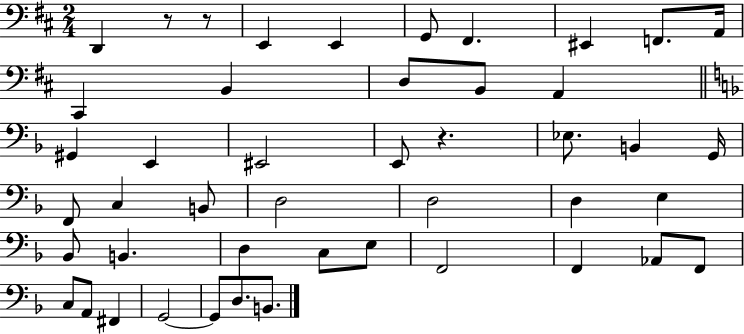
X:1
T:
M:2/4
L:1/8
K:D clef=bass
D,,2 z z | E,,2 E,,2 | G,, F,,3 | ^E,,2 =F,,3/2 A,,/2 |
C,,2 B,,2 | D, B,, A,,2 ||
K:F clef=bass
^G,,2 E,,2 | ^E,,4 | E,, z3 | _E,3/2 =B,,2 G,,/2 |
F,, C,2 =B,, | D,4 | D,4 | D,2 E,2 |
B,, =B,,3 | D,2 C, E, | F,,4 | F,,2 _A,, F,, |
C, A,, ^F,,2 | G,,4- | G,, D,3/2 =B,,3/2 |]